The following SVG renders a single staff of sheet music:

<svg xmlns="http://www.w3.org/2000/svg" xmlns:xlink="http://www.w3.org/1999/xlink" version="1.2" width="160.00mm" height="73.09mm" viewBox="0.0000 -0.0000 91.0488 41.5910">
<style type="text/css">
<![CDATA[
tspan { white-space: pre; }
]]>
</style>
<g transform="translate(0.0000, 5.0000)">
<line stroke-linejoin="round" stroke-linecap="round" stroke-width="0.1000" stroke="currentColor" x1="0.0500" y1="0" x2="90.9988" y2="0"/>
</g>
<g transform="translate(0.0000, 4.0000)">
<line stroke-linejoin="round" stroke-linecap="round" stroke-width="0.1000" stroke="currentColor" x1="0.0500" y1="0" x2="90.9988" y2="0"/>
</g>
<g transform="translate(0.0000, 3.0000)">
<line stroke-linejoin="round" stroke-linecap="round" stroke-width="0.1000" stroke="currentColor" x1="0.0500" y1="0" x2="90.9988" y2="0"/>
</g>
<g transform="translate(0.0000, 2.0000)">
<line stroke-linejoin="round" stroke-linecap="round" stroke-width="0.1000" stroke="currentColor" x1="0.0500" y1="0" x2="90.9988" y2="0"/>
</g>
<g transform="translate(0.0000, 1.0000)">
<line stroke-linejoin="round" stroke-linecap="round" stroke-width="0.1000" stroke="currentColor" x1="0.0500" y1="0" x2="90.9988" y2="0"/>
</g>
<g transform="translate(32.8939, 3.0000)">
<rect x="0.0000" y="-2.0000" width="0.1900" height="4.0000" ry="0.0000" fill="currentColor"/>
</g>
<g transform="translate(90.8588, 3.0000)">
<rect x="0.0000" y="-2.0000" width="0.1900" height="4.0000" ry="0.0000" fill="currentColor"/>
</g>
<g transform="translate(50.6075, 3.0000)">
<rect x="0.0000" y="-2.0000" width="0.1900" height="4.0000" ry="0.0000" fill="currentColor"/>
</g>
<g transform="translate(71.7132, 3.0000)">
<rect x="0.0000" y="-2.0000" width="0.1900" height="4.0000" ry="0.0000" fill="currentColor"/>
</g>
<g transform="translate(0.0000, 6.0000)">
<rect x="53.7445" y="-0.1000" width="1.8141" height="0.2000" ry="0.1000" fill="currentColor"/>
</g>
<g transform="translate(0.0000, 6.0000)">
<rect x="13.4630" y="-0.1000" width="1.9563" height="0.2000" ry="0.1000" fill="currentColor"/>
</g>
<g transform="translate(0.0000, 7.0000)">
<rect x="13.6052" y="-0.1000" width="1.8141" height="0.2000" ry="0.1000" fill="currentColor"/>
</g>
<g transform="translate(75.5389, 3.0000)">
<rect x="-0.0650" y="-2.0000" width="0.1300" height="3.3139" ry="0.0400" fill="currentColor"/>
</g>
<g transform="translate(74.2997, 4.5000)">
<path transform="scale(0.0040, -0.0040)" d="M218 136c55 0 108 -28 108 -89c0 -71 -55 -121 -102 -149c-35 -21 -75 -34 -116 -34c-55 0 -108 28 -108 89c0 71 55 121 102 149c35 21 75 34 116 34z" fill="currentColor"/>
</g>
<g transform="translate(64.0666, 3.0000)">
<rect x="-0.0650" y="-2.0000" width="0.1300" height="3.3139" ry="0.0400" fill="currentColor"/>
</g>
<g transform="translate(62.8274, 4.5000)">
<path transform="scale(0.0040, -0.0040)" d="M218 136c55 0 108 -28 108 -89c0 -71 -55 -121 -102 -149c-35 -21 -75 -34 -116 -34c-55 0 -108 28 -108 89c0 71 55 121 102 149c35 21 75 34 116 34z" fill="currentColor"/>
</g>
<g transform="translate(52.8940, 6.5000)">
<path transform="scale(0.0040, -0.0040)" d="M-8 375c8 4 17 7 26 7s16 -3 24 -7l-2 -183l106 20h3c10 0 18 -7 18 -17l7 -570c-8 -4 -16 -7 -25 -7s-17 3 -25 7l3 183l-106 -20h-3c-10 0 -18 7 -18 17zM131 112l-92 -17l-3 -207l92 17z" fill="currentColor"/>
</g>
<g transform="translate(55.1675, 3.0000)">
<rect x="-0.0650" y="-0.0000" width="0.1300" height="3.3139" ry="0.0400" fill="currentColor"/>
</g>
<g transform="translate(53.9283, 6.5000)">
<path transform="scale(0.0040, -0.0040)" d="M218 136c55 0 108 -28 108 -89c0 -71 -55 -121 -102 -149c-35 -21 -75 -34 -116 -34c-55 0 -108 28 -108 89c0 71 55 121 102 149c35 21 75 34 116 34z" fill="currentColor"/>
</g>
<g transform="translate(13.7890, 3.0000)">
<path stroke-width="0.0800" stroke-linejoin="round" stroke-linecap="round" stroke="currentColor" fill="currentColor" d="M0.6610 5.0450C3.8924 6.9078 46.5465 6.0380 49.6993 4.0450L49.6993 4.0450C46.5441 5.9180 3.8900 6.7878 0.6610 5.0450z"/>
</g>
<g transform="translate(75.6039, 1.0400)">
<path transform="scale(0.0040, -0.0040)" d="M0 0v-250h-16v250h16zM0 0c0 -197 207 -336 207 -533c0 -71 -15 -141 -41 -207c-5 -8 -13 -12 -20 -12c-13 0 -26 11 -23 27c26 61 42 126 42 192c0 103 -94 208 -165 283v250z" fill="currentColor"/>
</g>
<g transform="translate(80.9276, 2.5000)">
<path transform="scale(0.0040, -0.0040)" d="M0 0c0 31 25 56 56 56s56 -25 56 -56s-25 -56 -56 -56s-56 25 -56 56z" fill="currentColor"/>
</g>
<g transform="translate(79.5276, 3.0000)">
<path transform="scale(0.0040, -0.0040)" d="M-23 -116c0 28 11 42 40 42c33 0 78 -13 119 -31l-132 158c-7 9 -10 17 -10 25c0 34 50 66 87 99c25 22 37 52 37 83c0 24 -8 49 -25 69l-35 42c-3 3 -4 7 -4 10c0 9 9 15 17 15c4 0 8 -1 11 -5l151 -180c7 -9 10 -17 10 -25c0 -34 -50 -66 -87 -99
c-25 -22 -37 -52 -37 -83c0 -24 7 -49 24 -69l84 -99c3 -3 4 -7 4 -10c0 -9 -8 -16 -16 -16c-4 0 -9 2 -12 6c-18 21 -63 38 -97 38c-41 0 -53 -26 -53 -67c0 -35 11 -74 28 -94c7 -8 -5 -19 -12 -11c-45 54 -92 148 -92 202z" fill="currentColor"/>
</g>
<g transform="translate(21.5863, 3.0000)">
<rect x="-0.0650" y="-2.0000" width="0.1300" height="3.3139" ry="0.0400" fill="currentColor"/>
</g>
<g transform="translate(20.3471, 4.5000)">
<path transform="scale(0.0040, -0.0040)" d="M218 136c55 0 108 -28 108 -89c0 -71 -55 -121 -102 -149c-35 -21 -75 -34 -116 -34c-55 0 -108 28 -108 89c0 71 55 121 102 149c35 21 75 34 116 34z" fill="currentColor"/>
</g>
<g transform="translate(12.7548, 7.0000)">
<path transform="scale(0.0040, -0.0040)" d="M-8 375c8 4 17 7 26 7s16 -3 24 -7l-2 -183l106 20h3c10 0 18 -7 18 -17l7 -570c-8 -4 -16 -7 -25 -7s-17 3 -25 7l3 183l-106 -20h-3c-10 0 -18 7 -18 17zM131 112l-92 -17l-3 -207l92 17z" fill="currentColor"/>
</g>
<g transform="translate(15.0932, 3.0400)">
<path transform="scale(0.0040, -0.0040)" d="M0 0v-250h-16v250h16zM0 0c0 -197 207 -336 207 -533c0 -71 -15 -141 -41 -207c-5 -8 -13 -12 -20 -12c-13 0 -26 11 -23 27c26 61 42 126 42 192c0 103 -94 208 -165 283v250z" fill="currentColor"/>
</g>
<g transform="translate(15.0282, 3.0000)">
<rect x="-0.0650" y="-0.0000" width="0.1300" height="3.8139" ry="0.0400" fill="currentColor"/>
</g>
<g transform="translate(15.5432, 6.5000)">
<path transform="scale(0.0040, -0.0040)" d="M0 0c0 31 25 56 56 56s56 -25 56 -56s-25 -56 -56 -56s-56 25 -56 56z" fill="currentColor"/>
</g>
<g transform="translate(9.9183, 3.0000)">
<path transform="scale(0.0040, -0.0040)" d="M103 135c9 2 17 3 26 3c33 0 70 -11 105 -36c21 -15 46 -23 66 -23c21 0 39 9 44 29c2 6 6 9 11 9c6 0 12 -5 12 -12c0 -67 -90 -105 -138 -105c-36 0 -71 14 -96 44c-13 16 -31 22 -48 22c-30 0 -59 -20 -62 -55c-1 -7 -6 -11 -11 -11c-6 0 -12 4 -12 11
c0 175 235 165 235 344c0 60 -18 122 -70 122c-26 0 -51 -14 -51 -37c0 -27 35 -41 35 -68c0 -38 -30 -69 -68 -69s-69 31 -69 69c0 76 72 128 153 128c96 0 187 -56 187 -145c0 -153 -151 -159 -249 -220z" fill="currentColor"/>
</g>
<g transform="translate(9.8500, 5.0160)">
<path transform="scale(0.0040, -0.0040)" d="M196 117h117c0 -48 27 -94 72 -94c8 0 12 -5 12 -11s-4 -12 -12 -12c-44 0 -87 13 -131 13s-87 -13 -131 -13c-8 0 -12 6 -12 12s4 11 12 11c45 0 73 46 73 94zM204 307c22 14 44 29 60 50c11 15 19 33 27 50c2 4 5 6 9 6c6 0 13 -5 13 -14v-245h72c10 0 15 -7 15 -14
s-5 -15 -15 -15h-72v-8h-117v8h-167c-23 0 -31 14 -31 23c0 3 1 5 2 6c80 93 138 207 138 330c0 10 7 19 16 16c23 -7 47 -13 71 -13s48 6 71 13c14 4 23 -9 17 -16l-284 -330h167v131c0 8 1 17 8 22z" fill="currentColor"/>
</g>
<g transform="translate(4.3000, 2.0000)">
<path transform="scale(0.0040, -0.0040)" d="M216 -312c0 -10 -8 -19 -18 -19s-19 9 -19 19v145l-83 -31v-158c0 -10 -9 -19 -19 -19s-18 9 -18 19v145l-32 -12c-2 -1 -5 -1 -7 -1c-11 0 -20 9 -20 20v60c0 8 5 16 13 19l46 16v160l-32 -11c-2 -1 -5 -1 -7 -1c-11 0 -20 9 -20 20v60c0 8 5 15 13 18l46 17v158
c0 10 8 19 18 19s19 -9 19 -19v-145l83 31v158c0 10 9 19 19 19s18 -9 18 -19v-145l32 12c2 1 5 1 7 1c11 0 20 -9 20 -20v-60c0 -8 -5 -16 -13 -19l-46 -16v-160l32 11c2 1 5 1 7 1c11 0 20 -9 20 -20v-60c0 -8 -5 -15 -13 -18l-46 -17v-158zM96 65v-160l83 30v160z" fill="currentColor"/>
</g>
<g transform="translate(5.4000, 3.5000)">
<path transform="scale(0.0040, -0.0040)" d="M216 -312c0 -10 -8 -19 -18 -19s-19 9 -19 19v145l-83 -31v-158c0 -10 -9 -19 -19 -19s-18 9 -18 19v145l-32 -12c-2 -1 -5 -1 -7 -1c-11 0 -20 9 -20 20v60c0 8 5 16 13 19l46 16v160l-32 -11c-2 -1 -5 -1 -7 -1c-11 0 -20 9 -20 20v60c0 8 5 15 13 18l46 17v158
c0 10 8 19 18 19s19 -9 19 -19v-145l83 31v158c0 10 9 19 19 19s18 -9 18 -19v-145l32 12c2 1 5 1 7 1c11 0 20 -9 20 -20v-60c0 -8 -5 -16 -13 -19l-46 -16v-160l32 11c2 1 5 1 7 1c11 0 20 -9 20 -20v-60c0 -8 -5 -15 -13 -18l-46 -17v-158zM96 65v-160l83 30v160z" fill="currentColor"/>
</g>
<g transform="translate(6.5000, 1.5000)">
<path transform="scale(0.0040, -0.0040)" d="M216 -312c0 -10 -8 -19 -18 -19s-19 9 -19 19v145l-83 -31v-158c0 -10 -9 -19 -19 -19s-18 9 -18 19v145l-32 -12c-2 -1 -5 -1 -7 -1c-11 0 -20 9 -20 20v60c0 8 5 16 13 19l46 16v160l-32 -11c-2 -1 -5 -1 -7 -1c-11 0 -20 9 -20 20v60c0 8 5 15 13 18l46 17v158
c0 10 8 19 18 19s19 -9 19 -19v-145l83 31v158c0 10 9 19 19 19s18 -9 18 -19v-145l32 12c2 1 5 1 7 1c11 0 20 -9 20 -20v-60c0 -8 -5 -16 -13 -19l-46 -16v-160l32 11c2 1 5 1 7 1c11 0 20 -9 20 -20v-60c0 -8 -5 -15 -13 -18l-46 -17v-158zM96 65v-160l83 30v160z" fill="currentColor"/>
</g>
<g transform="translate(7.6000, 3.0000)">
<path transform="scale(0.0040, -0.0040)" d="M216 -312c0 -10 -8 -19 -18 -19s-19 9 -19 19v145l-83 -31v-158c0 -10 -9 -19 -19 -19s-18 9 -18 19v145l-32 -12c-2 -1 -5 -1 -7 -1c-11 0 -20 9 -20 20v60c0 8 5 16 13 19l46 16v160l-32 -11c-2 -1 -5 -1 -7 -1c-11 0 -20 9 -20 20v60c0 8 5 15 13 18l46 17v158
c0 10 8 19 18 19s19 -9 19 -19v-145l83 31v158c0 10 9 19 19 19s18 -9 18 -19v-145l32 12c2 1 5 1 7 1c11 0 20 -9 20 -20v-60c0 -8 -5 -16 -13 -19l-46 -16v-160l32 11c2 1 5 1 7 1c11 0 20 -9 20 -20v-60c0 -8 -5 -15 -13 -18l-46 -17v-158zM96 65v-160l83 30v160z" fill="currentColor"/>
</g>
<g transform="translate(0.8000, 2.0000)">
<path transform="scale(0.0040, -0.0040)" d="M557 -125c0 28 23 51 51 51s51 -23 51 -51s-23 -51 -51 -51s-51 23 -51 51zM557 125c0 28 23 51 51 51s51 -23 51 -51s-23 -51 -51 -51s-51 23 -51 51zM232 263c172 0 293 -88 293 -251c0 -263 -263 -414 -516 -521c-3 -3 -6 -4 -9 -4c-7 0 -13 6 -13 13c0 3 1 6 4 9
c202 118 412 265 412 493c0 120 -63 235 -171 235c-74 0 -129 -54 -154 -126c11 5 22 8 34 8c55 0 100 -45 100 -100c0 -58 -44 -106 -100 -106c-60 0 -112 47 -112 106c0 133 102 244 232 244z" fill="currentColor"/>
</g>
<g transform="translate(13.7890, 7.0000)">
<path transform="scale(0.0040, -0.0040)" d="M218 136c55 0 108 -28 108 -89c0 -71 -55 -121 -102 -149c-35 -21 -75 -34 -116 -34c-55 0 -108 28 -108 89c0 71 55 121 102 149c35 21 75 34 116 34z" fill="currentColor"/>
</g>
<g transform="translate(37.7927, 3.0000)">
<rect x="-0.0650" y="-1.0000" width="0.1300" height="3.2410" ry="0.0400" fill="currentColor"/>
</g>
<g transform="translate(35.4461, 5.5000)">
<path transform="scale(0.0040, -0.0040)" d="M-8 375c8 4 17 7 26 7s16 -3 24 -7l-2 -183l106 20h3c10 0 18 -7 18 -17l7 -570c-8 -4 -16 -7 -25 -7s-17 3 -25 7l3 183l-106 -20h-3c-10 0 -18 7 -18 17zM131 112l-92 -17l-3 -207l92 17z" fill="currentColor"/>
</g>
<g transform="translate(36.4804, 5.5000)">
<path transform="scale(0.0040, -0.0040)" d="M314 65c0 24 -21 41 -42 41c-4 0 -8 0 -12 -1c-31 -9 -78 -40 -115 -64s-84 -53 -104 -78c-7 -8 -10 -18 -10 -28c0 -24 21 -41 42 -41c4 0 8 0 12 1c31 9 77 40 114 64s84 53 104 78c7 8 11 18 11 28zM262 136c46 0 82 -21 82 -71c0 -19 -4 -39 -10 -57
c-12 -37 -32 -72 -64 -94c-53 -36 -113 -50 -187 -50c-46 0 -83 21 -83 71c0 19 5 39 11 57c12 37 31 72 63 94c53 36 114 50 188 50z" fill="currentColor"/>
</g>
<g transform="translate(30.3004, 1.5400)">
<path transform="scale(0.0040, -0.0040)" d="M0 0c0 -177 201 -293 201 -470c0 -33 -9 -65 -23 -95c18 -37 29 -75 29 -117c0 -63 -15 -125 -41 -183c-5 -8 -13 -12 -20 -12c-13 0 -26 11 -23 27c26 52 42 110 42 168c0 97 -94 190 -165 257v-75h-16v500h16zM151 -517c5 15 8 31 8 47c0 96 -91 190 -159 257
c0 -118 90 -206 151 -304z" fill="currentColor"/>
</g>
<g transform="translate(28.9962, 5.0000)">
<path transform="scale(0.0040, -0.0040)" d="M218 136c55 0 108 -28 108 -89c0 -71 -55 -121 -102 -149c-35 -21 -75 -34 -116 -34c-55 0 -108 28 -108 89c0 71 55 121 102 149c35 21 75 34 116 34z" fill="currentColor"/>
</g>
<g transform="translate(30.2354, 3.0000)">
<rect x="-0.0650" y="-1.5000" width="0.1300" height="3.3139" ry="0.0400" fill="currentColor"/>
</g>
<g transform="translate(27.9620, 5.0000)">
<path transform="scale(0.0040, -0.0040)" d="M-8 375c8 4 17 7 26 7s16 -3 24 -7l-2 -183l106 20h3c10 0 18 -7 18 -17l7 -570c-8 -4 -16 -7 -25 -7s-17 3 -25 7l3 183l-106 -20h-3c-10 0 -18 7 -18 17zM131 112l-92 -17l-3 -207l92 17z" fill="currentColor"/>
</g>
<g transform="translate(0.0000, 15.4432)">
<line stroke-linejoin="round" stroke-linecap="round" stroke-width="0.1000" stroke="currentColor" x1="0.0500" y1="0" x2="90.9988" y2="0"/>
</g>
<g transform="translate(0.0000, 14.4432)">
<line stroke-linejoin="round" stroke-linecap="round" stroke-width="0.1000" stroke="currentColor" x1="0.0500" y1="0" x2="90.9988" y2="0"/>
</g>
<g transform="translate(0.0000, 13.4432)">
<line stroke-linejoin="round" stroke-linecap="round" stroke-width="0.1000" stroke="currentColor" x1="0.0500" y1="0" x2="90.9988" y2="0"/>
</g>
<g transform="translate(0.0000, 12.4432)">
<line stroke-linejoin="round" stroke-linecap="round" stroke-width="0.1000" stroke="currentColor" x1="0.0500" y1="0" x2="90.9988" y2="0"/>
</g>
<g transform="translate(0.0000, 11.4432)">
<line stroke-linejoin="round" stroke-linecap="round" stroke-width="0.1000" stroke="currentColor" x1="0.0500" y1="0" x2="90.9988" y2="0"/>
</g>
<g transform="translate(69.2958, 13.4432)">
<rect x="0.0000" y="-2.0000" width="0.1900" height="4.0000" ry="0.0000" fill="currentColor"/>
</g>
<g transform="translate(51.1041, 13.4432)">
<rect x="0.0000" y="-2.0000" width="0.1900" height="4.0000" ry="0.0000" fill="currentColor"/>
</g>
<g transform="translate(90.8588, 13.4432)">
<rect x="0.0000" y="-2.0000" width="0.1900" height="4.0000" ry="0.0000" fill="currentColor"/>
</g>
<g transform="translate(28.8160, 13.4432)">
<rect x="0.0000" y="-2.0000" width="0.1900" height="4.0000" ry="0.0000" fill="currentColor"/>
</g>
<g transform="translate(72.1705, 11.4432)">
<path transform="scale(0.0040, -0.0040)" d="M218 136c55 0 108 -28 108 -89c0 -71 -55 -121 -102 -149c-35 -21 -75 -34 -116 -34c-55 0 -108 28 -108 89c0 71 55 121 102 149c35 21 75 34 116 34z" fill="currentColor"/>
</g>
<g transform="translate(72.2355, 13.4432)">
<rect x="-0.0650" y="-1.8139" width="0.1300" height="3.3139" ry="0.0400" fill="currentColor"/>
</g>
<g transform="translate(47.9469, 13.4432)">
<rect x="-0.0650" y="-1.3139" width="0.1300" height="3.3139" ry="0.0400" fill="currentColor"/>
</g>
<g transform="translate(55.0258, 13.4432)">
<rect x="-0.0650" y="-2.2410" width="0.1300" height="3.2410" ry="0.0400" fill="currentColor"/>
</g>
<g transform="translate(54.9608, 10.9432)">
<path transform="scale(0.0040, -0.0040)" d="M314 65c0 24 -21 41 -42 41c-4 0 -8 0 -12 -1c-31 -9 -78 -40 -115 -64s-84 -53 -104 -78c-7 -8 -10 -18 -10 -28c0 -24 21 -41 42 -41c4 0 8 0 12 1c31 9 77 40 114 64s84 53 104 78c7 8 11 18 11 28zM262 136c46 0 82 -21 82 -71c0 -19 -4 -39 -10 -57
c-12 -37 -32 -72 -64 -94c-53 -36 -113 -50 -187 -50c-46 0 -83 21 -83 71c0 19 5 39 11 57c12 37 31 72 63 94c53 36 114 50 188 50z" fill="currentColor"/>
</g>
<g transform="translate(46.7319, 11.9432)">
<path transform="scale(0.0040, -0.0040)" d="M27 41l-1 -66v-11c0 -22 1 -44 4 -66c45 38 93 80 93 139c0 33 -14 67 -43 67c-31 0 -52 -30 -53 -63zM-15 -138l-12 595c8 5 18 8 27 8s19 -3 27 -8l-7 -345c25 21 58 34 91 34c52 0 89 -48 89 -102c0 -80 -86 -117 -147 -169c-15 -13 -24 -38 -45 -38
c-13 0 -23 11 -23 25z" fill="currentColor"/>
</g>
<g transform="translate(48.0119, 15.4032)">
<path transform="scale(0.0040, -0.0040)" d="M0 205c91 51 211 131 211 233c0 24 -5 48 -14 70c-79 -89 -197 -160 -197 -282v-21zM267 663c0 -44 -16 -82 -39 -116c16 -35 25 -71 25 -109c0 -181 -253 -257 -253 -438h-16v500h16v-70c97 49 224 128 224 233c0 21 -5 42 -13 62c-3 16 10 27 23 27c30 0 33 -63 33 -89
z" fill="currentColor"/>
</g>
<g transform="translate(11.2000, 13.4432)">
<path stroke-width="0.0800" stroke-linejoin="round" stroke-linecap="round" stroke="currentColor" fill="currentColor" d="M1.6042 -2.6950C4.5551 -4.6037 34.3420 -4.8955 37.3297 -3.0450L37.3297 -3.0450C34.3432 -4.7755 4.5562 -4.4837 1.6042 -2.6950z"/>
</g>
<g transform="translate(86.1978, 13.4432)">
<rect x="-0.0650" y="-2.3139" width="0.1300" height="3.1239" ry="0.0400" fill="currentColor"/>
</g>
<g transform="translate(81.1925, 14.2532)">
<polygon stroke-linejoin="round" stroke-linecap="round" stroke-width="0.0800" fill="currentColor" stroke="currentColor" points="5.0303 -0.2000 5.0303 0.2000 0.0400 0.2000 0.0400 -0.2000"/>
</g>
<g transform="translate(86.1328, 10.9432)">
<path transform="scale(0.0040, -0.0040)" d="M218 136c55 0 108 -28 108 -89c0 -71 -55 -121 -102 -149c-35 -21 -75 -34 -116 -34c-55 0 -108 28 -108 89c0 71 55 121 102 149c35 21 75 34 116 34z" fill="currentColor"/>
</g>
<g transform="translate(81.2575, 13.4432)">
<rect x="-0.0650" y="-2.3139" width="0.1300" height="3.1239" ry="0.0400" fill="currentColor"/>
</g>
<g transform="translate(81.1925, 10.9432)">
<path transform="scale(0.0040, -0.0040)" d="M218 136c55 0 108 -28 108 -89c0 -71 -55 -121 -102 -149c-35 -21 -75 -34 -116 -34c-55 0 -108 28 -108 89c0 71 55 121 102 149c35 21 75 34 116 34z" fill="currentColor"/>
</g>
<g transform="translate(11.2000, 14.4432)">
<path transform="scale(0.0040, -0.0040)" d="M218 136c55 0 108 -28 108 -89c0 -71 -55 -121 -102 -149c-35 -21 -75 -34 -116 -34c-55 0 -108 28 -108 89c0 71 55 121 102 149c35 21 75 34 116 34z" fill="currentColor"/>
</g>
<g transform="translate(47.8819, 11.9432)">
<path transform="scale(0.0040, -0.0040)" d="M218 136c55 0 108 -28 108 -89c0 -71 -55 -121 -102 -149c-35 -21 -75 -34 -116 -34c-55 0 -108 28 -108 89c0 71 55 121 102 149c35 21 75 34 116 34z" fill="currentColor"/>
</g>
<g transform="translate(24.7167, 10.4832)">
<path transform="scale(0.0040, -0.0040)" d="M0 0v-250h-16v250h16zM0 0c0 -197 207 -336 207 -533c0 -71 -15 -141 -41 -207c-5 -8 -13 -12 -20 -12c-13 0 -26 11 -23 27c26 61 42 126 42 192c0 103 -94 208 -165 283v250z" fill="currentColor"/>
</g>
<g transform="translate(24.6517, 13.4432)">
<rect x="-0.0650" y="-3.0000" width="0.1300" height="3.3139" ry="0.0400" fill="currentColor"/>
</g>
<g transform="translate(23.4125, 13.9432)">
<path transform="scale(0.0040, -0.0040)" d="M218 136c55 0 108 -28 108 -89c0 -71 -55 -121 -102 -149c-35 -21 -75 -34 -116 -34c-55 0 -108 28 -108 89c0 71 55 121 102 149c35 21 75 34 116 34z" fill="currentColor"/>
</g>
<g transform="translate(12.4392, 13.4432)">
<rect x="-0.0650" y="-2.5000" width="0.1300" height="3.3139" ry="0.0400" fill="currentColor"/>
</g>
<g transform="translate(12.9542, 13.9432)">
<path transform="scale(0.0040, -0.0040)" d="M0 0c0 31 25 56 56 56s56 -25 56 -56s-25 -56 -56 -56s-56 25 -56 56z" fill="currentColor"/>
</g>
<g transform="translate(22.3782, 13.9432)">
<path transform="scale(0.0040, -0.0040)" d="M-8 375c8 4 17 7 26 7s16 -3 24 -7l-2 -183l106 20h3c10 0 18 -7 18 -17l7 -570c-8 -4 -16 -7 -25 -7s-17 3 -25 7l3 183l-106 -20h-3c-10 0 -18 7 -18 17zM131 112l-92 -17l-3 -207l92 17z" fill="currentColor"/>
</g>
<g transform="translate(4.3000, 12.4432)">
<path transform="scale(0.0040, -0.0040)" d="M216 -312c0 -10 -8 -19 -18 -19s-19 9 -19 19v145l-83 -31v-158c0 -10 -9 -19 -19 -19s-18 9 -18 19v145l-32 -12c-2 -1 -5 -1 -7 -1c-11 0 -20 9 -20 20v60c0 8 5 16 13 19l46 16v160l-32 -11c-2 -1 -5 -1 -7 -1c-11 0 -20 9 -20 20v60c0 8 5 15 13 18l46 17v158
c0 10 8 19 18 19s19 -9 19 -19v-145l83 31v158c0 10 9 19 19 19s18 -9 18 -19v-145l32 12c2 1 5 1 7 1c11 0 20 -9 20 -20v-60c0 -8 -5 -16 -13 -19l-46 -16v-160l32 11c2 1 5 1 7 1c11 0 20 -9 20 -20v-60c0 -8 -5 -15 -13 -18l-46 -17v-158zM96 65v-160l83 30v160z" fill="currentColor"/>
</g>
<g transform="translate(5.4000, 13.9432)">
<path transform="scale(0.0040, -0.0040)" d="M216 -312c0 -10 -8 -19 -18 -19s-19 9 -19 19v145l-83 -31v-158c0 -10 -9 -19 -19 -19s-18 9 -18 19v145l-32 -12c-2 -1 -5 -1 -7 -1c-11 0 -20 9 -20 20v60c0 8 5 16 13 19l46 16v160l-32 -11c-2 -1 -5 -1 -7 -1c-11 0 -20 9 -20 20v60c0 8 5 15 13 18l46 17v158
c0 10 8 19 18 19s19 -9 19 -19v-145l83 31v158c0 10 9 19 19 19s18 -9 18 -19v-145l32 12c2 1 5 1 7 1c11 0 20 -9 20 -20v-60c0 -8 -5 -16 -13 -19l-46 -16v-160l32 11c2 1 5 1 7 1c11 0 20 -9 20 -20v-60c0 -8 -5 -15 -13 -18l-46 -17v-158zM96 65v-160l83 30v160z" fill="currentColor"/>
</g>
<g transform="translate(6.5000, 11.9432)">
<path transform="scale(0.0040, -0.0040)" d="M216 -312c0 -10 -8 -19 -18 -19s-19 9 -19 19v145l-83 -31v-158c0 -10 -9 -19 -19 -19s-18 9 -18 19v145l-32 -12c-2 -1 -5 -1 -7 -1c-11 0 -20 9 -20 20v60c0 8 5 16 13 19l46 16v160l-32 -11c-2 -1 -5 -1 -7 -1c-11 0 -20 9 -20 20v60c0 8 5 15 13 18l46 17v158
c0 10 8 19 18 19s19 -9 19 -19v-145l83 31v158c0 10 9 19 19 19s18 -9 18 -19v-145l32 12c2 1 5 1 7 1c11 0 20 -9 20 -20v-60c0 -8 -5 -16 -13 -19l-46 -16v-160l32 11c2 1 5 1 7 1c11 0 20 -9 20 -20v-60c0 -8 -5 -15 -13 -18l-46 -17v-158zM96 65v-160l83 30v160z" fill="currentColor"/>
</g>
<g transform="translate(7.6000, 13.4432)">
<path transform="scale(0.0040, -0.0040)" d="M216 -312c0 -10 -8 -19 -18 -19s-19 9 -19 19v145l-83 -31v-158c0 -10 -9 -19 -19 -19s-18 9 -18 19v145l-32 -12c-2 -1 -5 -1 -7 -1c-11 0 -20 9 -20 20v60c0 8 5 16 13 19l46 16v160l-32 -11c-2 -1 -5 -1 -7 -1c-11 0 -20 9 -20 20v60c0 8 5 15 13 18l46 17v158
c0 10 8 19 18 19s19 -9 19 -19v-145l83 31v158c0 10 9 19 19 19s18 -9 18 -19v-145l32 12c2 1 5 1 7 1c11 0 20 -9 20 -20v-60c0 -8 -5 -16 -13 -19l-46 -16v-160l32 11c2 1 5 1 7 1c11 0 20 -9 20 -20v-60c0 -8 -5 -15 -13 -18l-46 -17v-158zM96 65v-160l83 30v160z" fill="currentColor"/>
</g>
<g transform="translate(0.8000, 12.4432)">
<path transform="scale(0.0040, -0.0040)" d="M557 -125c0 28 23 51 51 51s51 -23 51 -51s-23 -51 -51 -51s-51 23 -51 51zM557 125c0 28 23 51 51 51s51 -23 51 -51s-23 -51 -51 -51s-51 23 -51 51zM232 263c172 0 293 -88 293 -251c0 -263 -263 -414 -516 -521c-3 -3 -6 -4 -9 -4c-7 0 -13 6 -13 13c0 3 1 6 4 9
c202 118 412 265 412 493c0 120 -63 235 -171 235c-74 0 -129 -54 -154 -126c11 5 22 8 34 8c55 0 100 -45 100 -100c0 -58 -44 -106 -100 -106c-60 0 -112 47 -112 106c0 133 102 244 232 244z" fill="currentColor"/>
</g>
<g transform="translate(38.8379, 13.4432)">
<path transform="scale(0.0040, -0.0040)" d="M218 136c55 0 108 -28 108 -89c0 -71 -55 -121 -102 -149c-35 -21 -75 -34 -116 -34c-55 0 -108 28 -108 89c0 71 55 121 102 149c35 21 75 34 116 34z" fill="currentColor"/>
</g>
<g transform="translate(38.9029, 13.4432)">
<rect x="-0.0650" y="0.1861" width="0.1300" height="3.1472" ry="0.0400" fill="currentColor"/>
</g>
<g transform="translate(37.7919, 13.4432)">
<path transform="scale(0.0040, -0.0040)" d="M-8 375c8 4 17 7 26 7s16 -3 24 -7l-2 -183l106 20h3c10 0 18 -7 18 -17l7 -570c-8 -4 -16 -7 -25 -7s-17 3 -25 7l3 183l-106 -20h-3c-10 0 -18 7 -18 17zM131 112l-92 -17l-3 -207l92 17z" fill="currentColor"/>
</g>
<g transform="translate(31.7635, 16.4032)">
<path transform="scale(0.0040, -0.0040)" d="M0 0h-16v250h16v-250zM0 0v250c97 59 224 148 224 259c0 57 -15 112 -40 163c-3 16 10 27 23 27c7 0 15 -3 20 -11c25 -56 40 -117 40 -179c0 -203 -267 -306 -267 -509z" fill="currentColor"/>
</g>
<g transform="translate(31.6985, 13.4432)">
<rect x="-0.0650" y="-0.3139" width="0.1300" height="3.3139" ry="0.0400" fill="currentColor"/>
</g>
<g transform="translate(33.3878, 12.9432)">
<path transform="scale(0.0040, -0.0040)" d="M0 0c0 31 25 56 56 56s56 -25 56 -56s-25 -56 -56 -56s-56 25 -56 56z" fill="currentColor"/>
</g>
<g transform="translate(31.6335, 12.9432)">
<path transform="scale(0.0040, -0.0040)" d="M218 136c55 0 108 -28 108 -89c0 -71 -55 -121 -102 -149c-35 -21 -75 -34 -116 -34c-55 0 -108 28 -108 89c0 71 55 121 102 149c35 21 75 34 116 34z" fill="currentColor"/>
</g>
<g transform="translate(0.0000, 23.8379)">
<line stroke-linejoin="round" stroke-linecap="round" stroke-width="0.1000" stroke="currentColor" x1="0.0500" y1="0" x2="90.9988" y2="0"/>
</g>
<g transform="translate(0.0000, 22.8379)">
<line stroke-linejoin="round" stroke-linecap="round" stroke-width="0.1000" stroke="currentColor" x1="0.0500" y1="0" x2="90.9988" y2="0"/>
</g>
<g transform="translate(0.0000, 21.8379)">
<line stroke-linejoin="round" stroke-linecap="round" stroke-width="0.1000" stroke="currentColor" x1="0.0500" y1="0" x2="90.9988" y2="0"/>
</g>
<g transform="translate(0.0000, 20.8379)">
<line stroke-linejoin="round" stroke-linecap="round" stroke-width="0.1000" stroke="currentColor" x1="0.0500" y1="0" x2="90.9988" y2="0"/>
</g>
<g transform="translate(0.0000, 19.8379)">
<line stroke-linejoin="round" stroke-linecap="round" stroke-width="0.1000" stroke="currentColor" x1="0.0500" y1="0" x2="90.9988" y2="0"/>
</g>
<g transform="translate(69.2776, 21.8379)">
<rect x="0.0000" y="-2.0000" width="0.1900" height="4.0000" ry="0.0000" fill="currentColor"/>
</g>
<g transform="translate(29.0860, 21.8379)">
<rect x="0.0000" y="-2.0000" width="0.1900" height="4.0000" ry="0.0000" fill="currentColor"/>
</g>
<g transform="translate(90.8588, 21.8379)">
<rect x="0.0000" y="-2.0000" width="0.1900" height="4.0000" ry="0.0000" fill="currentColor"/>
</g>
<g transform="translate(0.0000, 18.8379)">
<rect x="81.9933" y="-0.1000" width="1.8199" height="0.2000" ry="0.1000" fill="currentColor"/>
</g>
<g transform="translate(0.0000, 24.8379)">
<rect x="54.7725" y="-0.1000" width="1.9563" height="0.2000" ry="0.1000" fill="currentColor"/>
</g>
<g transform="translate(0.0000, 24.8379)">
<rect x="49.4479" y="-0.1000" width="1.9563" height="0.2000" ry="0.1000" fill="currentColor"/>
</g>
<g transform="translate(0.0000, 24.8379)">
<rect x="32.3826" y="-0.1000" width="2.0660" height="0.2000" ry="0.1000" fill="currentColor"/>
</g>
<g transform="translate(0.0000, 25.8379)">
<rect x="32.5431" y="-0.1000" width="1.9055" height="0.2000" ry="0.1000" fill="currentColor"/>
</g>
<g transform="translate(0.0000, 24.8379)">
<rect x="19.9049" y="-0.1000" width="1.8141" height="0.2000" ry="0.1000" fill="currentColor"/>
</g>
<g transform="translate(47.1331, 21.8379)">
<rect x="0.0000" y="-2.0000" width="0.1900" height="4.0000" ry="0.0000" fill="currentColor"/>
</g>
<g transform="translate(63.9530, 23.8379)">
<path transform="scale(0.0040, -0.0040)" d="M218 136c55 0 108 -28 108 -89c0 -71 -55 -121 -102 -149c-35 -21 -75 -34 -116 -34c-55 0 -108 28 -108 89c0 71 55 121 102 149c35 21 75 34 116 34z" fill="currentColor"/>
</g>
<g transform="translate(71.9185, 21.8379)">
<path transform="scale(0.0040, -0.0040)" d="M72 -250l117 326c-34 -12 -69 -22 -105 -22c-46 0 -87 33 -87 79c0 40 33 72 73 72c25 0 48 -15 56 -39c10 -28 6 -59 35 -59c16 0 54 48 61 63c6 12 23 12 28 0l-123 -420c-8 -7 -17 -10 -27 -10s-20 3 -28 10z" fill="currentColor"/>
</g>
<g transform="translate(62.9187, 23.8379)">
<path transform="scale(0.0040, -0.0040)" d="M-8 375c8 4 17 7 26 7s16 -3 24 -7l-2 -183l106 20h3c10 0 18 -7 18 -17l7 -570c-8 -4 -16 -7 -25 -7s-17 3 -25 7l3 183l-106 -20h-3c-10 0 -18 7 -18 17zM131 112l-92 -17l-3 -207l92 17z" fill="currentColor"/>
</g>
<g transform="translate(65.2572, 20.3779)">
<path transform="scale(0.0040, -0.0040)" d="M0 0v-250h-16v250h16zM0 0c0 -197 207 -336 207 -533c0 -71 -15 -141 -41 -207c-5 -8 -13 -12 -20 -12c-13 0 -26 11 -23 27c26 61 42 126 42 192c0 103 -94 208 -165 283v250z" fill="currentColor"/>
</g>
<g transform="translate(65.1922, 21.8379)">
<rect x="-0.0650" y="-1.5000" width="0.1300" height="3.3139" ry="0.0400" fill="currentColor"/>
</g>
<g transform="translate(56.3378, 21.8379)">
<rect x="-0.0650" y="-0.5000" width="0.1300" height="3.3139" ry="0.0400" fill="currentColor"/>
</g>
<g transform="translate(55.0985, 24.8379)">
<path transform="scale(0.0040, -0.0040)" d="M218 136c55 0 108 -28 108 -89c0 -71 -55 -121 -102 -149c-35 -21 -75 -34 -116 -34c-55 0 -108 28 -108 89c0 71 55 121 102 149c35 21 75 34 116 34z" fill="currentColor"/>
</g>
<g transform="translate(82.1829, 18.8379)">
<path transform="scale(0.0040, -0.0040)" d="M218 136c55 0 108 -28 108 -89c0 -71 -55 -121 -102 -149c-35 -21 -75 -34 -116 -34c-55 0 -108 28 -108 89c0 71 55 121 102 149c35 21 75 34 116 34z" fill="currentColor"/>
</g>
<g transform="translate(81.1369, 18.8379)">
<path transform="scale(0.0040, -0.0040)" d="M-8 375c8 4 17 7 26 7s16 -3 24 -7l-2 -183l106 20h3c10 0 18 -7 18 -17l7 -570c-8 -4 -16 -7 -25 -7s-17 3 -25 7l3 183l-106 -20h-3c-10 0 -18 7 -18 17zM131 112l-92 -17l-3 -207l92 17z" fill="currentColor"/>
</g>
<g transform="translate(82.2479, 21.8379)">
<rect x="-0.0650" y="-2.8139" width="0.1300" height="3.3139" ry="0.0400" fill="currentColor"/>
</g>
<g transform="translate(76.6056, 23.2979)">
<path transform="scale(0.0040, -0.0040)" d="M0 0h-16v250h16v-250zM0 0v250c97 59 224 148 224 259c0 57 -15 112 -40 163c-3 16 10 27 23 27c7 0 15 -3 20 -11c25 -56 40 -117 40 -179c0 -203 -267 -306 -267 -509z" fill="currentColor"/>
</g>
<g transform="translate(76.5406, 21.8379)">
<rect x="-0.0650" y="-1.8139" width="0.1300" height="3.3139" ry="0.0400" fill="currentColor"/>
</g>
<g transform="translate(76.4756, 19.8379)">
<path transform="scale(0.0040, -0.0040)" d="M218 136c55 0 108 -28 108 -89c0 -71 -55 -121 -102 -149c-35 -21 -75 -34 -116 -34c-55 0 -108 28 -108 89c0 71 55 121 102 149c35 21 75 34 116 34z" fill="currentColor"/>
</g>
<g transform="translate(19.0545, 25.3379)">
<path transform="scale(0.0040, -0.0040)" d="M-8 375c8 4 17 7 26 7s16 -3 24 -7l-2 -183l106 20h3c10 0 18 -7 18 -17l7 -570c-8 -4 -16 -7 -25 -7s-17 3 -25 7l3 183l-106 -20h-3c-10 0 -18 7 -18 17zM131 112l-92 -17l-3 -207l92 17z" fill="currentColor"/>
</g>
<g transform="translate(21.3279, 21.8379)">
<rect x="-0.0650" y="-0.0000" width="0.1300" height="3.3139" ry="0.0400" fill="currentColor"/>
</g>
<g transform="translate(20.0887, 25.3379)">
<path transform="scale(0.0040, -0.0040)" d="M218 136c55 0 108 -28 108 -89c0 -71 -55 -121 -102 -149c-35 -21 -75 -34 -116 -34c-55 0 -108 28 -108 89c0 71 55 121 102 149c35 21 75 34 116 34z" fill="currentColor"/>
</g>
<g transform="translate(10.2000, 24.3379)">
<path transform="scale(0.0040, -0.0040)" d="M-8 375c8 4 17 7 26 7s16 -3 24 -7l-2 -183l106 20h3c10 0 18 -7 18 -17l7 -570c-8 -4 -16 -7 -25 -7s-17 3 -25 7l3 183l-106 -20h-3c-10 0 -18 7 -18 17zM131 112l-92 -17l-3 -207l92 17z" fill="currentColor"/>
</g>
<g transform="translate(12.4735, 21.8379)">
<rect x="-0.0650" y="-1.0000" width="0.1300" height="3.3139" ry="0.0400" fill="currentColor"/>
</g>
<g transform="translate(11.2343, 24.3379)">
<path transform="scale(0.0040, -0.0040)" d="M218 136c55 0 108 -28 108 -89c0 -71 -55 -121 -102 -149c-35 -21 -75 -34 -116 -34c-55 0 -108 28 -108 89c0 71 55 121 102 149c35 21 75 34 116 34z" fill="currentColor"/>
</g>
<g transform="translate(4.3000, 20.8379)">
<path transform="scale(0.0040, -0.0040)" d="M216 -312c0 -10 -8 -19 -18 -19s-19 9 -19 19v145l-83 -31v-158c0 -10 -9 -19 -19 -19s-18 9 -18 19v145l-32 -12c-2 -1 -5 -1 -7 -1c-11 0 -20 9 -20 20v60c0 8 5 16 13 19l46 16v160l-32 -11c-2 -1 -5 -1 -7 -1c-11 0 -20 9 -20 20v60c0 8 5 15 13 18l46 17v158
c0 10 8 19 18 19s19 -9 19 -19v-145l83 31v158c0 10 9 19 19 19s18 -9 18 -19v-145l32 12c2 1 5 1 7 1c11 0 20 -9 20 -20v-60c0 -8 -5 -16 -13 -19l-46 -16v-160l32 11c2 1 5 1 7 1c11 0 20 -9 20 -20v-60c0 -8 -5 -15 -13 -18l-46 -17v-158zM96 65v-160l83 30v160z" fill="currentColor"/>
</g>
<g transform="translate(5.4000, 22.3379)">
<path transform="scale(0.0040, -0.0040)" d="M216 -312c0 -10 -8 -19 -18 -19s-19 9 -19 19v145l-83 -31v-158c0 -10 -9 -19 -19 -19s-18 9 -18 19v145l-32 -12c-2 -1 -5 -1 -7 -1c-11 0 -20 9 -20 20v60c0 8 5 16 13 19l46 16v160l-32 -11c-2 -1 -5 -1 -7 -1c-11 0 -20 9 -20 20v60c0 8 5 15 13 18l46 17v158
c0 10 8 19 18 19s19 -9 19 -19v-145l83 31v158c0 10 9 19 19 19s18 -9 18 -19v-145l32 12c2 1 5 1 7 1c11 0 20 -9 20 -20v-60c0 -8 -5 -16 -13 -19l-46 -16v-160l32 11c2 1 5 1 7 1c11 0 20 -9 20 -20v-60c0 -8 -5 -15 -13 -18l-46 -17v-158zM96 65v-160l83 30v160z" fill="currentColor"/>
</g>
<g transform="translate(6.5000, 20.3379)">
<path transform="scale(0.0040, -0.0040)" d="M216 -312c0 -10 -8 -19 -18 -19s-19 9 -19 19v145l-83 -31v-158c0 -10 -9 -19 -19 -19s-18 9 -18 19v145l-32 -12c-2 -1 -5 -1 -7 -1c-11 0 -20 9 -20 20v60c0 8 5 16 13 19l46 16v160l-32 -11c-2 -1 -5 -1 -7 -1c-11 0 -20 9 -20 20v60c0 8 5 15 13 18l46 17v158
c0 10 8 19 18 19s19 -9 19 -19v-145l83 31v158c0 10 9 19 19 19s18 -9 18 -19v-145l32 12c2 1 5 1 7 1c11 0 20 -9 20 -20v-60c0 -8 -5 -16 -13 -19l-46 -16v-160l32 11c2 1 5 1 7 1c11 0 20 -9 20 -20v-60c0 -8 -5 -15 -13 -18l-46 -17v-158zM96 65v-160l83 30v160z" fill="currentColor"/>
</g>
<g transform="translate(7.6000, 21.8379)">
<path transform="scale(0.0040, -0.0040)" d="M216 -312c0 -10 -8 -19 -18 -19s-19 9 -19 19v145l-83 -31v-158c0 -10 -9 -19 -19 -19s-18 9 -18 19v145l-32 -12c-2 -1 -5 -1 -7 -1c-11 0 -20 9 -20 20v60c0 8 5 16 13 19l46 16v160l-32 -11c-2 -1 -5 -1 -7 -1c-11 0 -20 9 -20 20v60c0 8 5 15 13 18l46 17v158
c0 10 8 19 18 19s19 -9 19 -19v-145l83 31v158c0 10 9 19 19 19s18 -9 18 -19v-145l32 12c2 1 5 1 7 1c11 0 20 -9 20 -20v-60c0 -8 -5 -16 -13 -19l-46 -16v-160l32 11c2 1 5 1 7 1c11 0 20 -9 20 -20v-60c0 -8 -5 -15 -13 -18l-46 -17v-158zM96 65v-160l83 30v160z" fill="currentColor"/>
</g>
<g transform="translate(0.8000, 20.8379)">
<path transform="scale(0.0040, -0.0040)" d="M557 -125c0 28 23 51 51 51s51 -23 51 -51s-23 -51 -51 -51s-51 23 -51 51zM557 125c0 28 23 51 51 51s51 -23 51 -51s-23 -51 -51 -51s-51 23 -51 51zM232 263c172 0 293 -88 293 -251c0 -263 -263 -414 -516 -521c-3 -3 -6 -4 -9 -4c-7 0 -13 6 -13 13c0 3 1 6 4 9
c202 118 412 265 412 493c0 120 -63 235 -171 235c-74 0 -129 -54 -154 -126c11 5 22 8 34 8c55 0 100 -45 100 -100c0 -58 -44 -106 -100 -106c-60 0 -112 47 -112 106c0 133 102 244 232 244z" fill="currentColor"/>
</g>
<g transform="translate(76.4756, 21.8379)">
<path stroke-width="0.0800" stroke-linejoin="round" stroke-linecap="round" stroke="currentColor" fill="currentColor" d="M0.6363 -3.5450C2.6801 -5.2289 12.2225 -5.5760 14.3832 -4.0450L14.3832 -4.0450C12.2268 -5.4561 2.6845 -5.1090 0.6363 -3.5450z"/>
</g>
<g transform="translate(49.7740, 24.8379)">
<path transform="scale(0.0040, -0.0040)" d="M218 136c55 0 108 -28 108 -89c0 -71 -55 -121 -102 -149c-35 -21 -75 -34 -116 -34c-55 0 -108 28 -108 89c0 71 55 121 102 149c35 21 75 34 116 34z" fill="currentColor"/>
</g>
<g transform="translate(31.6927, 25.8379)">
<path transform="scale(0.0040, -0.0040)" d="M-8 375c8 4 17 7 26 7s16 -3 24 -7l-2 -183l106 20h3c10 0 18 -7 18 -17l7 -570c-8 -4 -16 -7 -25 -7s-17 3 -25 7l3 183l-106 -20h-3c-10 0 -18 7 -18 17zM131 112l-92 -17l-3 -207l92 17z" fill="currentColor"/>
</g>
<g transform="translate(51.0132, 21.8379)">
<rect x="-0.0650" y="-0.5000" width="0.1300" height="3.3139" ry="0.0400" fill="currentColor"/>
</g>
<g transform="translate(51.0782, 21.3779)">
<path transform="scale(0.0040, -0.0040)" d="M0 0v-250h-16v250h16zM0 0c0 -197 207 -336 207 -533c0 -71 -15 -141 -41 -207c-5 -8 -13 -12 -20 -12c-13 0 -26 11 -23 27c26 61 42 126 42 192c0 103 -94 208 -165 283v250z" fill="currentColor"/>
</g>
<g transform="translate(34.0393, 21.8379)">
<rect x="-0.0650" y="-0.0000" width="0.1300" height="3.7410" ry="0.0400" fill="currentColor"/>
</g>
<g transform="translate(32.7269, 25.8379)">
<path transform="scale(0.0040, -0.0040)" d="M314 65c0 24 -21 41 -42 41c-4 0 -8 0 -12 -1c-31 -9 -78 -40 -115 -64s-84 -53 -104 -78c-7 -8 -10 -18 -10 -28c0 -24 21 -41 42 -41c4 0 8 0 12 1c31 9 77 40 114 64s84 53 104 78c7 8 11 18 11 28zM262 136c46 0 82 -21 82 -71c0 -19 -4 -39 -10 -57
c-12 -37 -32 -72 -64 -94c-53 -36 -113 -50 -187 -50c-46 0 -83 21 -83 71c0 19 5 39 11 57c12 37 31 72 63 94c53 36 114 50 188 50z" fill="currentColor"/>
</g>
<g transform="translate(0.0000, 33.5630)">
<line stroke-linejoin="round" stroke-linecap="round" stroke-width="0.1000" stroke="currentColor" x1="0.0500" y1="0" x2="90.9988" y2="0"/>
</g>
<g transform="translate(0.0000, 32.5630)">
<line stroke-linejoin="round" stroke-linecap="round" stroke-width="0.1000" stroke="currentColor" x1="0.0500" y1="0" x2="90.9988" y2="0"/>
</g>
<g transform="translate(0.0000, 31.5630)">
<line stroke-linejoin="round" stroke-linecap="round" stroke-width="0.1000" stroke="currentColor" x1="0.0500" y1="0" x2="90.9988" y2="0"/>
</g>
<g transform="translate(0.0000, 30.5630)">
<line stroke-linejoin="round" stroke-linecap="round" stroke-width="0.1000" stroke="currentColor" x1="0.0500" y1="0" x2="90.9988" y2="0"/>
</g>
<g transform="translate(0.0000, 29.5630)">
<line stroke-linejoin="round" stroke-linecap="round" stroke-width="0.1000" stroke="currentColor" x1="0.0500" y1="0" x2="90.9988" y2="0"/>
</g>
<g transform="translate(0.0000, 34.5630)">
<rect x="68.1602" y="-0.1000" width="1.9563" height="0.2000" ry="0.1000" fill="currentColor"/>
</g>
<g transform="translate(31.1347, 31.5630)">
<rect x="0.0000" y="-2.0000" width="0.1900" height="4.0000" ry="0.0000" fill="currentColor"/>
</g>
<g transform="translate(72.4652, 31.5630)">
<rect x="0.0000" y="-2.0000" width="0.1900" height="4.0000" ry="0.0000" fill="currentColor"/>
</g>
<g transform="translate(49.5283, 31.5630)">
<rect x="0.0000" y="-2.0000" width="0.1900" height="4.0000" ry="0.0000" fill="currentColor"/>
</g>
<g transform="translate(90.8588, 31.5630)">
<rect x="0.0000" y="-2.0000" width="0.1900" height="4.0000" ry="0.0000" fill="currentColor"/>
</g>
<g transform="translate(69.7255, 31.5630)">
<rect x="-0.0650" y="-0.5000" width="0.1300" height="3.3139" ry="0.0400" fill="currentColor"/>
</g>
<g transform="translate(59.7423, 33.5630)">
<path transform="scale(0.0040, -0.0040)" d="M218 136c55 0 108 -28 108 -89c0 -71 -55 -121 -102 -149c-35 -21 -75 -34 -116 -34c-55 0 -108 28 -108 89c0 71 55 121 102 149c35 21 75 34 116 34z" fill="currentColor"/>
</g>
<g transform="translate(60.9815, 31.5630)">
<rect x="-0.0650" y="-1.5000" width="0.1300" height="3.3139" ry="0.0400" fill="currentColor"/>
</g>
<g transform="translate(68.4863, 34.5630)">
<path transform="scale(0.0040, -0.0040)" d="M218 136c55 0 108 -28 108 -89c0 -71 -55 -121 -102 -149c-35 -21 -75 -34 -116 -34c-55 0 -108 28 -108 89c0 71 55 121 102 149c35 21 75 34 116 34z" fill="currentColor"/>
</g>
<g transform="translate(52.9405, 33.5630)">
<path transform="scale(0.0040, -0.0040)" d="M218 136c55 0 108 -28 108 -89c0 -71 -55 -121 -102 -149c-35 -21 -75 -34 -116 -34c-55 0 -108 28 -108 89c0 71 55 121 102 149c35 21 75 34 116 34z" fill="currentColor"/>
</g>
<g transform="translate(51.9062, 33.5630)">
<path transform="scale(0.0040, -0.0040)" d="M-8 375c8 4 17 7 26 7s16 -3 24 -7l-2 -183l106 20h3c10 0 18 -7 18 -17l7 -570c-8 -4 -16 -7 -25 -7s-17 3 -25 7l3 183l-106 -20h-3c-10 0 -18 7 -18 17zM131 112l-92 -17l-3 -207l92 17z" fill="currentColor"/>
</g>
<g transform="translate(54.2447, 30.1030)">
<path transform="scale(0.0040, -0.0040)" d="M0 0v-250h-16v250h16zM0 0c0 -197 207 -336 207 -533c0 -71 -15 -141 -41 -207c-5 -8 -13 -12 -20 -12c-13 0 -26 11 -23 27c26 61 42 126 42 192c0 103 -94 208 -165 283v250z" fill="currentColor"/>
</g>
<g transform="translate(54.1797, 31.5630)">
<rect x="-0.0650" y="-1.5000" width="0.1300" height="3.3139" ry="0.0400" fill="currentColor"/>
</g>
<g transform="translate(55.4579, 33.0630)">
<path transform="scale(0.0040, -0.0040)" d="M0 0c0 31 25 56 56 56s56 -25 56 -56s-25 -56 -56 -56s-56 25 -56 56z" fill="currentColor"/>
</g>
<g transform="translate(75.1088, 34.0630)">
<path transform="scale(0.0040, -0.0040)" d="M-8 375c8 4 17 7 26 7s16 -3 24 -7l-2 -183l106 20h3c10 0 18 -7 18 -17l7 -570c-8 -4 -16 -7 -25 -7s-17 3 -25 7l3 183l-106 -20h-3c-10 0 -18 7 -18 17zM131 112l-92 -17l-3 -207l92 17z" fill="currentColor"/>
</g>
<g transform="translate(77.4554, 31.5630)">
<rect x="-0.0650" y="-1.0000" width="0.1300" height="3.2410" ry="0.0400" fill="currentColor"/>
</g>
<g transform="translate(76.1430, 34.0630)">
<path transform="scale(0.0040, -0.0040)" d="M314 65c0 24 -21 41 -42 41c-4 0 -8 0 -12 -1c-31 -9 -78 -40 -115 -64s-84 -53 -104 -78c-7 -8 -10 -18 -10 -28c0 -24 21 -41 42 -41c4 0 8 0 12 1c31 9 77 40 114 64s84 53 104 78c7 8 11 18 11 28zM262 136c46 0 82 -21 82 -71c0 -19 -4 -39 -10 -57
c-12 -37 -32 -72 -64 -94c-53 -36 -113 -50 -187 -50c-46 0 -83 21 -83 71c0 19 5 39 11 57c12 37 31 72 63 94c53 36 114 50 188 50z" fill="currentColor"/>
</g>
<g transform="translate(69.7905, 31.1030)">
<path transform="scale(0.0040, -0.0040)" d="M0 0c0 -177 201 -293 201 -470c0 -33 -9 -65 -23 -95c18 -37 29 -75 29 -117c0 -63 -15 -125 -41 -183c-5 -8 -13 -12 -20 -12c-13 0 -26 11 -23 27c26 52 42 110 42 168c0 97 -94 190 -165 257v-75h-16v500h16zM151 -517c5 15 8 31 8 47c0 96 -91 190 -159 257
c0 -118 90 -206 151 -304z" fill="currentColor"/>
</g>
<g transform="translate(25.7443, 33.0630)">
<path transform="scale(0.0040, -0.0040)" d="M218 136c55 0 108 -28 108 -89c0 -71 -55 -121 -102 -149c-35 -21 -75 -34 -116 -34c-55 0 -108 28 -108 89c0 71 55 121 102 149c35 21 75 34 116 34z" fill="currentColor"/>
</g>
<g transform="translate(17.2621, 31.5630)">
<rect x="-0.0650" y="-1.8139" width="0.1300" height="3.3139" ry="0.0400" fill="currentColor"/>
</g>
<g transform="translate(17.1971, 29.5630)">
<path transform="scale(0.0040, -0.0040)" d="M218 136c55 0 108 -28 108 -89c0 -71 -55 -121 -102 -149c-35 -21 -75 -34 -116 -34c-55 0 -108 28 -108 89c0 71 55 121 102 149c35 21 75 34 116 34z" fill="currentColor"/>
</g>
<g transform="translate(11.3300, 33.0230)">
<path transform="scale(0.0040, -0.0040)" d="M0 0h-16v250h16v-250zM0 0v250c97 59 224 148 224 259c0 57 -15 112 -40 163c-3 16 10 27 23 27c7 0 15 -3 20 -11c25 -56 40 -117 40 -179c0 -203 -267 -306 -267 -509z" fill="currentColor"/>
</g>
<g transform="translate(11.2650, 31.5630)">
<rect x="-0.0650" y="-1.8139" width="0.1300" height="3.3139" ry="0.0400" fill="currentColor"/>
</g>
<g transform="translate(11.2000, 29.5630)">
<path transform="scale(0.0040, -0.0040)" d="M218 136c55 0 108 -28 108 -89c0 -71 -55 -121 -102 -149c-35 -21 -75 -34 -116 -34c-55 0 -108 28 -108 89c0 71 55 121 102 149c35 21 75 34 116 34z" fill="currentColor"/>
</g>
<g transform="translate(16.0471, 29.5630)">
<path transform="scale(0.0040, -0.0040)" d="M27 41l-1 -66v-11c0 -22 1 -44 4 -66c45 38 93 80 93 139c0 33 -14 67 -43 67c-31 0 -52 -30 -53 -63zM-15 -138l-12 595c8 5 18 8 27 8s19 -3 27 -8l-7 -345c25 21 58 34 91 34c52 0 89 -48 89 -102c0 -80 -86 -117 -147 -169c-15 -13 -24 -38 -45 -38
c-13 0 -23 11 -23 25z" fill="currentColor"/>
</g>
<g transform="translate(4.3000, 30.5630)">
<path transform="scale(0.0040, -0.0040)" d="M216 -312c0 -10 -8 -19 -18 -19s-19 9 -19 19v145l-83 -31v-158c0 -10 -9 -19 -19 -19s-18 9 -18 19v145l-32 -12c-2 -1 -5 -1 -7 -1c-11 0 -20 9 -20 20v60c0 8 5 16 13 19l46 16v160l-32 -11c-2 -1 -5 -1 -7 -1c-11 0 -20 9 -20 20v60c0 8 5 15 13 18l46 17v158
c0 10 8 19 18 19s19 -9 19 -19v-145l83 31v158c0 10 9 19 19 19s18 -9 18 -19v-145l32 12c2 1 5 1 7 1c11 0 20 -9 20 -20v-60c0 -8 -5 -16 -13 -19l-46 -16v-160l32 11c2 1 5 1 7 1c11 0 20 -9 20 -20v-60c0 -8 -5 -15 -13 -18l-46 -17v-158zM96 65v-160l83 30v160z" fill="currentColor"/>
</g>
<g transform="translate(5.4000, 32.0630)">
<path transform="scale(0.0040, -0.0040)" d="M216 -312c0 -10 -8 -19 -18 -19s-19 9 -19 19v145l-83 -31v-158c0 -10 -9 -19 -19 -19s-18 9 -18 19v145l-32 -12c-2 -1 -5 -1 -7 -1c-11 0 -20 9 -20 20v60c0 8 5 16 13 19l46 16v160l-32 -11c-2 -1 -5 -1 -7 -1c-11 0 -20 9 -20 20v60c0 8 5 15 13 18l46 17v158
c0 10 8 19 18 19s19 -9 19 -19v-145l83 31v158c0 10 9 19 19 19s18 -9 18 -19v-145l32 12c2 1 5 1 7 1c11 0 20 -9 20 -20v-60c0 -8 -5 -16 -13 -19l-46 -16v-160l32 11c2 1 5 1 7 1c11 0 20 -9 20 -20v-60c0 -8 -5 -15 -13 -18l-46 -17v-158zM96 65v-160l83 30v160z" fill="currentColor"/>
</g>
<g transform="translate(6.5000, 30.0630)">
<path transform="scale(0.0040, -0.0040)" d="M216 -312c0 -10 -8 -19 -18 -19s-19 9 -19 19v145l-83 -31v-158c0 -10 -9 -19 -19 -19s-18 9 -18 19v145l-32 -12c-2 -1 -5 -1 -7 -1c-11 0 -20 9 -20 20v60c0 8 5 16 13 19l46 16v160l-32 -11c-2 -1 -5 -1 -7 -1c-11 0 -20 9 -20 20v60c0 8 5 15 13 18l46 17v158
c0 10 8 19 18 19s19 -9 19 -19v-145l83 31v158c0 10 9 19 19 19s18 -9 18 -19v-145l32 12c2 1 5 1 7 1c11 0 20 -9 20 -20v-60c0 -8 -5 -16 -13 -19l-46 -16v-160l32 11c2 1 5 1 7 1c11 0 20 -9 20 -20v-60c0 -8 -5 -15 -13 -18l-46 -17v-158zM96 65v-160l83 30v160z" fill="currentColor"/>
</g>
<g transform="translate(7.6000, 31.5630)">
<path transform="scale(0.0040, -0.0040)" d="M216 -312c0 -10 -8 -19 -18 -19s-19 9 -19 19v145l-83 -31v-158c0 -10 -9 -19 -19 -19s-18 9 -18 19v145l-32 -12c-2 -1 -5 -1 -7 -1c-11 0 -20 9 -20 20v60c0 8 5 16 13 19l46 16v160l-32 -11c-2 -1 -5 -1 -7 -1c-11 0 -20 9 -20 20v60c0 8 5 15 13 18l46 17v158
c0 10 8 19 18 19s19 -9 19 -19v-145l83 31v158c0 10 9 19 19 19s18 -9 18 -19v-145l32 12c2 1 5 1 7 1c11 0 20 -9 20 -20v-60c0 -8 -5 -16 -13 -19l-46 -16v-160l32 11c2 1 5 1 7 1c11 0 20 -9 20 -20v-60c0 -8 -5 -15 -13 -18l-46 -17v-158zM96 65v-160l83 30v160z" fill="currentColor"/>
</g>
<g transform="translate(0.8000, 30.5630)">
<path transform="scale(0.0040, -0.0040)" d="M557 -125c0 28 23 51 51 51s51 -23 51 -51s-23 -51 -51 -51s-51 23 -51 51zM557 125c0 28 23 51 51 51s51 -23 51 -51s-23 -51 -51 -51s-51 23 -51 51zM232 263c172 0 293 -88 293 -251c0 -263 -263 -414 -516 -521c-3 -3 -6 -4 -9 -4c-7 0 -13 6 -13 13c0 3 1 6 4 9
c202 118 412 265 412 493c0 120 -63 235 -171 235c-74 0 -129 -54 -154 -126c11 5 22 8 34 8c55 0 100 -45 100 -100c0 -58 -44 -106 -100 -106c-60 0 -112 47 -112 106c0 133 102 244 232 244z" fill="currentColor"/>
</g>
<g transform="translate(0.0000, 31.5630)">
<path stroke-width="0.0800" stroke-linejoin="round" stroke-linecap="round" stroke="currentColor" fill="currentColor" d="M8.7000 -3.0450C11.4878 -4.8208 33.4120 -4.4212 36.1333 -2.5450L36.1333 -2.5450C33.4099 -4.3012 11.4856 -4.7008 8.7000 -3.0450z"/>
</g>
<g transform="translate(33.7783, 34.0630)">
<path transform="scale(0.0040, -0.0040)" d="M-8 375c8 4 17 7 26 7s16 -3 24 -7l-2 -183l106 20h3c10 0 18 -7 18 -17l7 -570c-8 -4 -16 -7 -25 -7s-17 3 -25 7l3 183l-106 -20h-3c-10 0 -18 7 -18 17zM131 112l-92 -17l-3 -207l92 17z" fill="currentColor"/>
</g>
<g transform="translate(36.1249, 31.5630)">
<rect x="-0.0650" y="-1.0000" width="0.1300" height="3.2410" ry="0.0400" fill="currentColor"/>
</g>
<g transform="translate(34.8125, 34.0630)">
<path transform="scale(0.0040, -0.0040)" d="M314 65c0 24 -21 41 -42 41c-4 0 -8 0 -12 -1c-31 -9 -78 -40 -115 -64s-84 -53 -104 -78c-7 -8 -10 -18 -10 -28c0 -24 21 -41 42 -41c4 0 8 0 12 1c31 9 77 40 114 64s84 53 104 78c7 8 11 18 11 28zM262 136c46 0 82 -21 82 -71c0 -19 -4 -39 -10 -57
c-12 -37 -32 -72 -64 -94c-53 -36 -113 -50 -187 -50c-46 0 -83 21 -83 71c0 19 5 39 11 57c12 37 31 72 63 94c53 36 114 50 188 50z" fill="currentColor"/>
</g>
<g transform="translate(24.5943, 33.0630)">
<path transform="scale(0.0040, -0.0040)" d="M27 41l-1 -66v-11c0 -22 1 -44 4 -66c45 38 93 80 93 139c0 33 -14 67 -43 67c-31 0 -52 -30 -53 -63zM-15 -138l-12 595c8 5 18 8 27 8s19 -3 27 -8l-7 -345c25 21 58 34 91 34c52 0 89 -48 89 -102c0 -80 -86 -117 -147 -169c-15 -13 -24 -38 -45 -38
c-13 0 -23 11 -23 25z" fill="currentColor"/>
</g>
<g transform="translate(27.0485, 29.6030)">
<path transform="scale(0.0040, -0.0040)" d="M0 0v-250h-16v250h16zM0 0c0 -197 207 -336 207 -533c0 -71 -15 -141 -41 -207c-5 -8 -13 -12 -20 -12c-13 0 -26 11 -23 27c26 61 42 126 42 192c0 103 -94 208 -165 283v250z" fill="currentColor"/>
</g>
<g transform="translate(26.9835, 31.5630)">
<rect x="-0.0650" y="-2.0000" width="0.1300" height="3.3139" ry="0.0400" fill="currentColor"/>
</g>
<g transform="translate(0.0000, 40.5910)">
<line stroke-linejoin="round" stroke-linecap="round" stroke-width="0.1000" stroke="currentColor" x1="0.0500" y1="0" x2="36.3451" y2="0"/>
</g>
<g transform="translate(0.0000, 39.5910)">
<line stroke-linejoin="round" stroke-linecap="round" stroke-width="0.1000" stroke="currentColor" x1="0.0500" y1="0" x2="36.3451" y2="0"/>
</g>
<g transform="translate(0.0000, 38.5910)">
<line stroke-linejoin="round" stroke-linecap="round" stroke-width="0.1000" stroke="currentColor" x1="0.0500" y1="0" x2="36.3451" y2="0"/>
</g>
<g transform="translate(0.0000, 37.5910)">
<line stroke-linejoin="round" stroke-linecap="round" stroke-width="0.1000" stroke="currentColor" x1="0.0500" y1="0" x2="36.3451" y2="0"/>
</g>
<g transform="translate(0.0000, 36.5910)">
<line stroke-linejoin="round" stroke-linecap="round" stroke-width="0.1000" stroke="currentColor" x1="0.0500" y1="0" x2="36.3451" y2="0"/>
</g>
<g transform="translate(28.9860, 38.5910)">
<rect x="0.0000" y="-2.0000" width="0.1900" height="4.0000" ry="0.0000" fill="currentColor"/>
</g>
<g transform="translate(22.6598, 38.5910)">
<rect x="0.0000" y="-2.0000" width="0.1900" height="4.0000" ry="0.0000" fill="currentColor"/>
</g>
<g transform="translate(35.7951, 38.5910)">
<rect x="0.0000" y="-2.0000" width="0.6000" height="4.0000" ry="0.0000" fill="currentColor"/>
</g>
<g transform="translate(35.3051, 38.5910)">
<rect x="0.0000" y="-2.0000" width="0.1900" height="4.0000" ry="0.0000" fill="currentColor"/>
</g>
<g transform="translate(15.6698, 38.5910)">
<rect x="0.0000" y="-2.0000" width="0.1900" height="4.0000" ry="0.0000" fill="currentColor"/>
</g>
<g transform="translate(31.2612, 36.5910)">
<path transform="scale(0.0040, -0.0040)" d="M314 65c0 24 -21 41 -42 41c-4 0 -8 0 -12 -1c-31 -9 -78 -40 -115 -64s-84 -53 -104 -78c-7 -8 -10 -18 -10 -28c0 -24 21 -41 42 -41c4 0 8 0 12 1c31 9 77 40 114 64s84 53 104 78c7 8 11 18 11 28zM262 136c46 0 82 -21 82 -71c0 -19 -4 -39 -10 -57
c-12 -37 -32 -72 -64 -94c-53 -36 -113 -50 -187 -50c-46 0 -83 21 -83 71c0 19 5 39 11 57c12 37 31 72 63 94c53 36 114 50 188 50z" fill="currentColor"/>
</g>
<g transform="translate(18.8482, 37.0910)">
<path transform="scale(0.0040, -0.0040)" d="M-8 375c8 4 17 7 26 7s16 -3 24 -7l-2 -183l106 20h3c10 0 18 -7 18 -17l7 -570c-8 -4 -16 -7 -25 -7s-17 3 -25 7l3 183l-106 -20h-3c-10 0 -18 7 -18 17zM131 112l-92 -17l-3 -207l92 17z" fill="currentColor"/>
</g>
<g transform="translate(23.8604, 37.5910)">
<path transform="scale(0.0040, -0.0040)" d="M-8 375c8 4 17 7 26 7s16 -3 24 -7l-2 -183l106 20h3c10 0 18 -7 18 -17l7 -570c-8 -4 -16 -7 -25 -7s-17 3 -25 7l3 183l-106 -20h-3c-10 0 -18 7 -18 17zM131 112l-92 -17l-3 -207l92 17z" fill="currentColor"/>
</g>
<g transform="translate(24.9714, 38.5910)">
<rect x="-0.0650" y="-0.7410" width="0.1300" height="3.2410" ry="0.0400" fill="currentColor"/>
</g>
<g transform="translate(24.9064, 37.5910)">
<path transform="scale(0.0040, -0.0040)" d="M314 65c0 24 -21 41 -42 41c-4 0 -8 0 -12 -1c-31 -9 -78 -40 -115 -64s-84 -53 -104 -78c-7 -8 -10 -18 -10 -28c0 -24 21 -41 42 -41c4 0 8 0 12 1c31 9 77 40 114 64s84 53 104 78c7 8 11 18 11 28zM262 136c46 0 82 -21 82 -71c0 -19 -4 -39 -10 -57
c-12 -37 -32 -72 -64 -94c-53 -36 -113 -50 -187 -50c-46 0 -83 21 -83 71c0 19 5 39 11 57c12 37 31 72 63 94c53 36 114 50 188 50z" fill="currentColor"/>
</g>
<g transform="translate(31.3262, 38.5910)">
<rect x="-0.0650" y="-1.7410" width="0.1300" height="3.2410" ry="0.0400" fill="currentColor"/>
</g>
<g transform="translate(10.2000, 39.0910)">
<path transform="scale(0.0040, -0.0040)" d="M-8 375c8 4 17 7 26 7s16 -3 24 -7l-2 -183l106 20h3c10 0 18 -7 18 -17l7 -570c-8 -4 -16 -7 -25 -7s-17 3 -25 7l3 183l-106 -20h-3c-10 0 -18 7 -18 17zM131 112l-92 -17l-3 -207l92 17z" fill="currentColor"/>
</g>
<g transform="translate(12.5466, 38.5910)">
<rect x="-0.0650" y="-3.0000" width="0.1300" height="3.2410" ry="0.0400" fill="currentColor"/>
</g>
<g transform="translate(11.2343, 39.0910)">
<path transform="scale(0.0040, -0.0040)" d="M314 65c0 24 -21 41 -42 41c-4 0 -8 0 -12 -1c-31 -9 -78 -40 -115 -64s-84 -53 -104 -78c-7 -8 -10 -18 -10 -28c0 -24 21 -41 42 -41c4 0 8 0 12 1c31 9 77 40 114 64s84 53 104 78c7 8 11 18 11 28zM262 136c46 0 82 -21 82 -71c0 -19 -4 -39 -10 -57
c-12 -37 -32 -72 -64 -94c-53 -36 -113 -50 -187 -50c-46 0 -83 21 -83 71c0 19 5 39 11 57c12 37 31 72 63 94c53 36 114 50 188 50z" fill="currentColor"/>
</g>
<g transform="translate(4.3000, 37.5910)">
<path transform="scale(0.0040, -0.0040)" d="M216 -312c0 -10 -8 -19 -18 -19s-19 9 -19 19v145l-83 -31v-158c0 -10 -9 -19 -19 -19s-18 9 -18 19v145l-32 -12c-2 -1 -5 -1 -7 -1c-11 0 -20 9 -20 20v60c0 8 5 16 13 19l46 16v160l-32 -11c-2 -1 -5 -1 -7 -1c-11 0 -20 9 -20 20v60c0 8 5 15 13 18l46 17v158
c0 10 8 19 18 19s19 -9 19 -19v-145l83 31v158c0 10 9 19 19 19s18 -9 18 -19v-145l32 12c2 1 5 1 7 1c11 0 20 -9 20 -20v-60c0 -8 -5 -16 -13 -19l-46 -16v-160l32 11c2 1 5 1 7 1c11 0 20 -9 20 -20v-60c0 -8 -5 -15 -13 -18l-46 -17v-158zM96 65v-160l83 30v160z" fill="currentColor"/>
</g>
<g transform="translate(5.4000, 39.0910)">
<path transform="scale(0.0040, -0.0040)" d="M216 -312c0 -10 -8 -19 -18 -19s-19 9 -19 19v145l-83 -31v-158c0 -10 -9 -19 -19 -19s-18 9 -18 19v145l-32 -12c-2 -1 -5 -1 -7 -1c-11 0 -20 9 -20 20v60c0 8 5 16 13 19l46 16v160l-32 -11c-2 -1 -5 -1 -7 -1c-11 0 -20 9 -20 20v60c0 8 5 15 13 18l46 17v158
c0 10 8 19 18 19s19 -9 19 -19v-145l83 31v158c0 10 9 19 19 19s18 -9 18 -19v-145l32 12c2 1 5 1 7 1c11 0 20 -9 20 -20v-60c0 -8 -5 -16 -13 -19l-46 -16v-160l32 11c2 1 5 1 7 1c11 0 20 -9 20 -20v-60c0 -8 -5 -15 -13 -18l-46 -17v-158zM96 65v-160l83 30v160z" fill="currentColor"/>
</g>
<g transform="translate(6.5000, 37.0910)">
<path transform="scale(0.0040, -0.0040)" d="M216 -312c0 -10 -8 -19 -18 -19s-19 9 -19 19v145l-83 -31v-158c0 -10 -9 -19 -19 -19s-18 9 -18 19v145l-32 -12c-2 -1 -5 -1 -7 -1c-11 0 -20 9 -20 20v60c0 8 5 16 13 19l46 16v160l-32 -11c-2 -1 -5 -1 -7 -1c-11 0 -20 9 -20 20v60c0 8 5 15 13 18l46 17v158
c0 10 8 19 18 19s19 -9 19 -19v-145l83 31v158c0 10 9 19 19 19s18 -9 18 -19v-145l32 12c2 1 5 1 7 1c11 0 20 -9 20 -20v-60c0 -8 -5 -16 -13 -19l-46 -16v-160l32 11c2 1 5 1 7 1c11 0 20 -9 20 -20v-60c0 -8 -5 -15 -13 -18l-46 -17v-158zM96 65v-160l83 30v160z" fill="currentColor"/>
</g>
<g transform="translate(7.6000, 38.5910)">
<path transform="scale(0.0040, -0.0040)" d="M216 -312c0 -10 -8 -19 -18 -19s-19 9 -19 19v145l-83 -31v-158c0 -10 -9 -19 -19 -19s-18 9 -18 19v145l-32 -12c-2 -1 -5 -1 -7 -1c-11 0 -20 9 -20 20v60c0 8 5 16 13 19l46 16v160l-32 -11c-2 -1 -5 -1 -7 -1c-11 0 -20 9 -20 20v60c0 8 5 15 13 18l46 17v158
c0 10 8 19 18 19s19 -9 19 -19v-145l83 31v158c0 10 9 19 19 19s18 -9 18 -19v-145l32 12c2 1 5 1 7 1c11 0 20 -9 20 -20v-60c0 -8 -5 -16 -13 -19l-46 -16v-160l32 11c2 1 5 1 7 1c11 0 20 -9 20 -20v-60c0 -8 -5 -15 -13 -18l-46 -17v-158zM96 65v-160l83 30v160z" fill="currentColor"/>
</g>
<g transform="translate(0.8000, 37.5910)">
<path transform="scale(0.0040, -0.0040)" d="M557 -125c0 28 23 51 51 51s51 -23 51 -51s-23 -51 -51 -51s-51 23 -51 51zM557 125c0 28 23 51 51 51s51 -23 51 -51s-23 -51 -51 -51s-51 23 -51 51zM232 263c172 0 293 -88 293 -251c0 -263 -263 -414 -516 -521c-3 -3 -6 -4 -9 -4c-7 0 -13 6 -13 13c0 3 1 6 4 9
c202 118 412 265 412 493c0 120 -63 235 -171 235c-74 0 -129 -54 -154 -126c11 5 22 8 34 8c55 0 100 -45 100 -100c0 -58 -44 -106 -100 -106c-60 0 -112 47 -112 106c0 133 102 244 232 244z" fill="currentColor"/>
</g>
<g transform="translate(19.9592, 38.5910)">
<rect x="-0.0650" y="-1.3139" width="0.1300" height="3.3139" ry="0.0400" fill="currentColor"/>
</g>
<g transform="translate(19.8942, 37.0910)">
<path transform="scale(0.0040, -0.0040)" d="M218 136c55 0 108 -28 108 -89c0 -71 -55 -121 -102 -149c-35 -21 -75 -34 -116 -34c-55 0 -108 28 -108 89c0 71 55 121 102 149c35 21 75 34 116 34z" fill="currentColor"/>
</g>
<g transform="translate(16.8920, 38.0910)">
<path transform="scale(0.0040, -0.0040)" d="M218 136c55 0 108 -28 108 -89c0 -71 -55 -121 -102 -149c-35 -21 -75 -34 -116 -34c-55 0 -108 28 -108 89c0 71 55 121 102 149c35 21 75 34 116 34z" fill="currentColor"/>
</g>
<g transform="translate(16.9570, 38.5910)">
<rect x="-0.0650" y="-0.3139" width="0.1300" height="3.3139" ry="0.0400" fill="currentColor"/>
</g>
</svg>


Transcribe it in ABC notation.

X:1
T:
M:2/4
L:1/8
K:E clef=bass
(=C,,3/2 A,,2 =G,,/2 | =F,,4 | =D,,2 A,,2) | A,, z3 |
(B,,3 =C, | E,3/2 =D,2 _G,/2) | B,4 | A,2 B, B, |
=F,,2 =D,,2 | =C,,4 | E,, E,,2 =G,, | z (A, =C2 |
A, _A,2 _A,, | =F,,4) | =G,,3/2 =G,,2 E,,/2 | =F,,4 |
=C,4 | E,2 =G,2 | =F,4 | A,4 |]